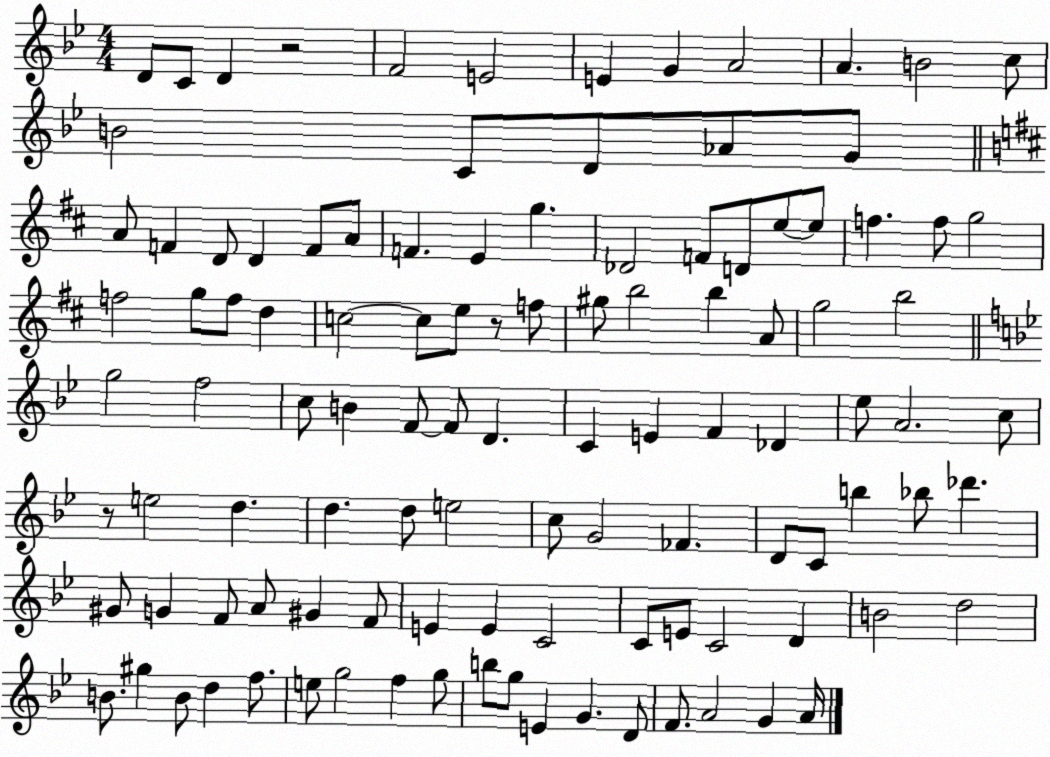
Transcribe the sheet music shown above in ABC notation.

X:1
T:
M:4/4
L:1/8
K:Bb
D C D2 z4 | F4 =E4 | =E2 G2 A4 | A3 =B4 c |
=B4 C D _A G ||
K:Bm
A =F2 D D2 =F A | =F3 E2 g3 | _D4 =F =D e- e | =f3 =f g4 |
=f4 g =f d2 | =c4- =c e z =f | ^g b4 b2 A | g4 b4 ||
K:Gm
g4 f4 | c =B2 F- F D3 | C2 =E2 F2 _D2 | e A6 c |
z =e4 d3 | d3 d =e4 | c G4 _F3 | D C =b2 _b _d'3 |
^G =G2 F A ^G2 F | =E2 =E2 C4 | C =E C4 D2 | =B4 d4 |
=B3/2 ^g2 =B d2 f3/2 | =e g4 f2 g | =b g =E2 G3 D | F3/2 A4 G2 A/2 |]